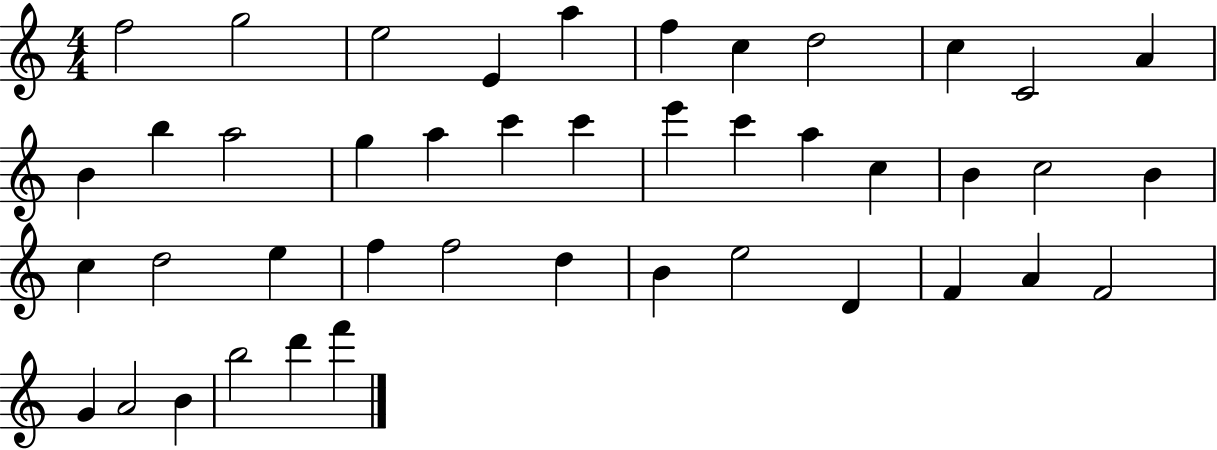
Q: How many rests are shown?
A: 0